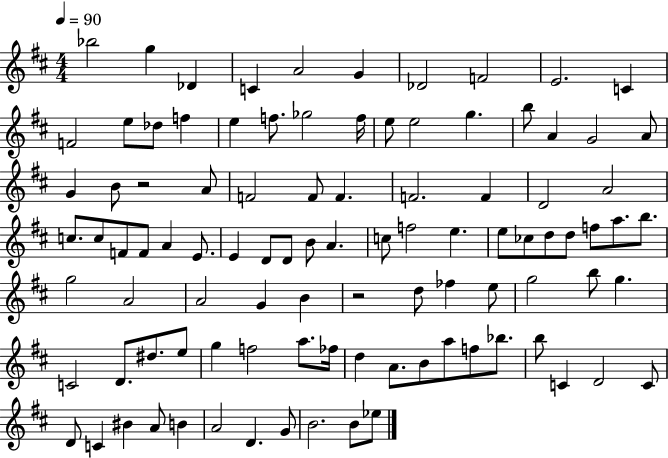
Bb5/h G5/q Db4/q C4/q A4/h G4/q Db4/h F4/h E4/h. C4/q F4/h E5/e Db5/e F5/q E5/q F5/e. Gb5/h F5/s E5/e E5/h G5/q. B5/e A4/q G4/h A4/e G4/q B4/e R/h A4/e F4/h F4/e F4/q. F4/h. F4/q D4/h A4/h C5/e. C5/e F4/e F4/e A4/q E4/e. E4/q D4/e D4/e B4/e A4/q. C5/e F5/h E5/q. E5/e Cb5/e D5/e D5/e F5/e A5/e. B5/e. G5/h A4/h A4/h G4/q B4/q R/h D5/e Fb5/q E5/e G5/h B5/e G5/q. C4/h D4/e. D#5/e. E5/e G5/q F5/h A5/e. Fb5/s D5/q A4/e. B4/e A5/e F5/e Bb5/e. B5/e C4/q D4/h C4/e D4/e C4/q B#4/q A4/e B4/q A4/h D4/q. G4/e B4/h. B4/e Eb5/e